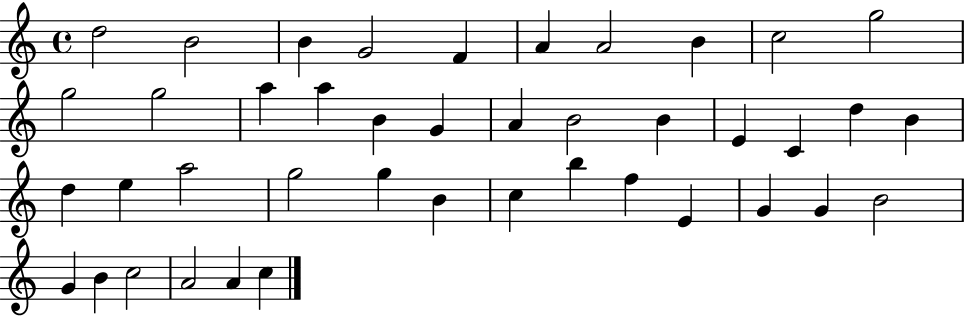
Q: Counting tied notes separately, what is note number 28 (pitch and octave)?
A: G5